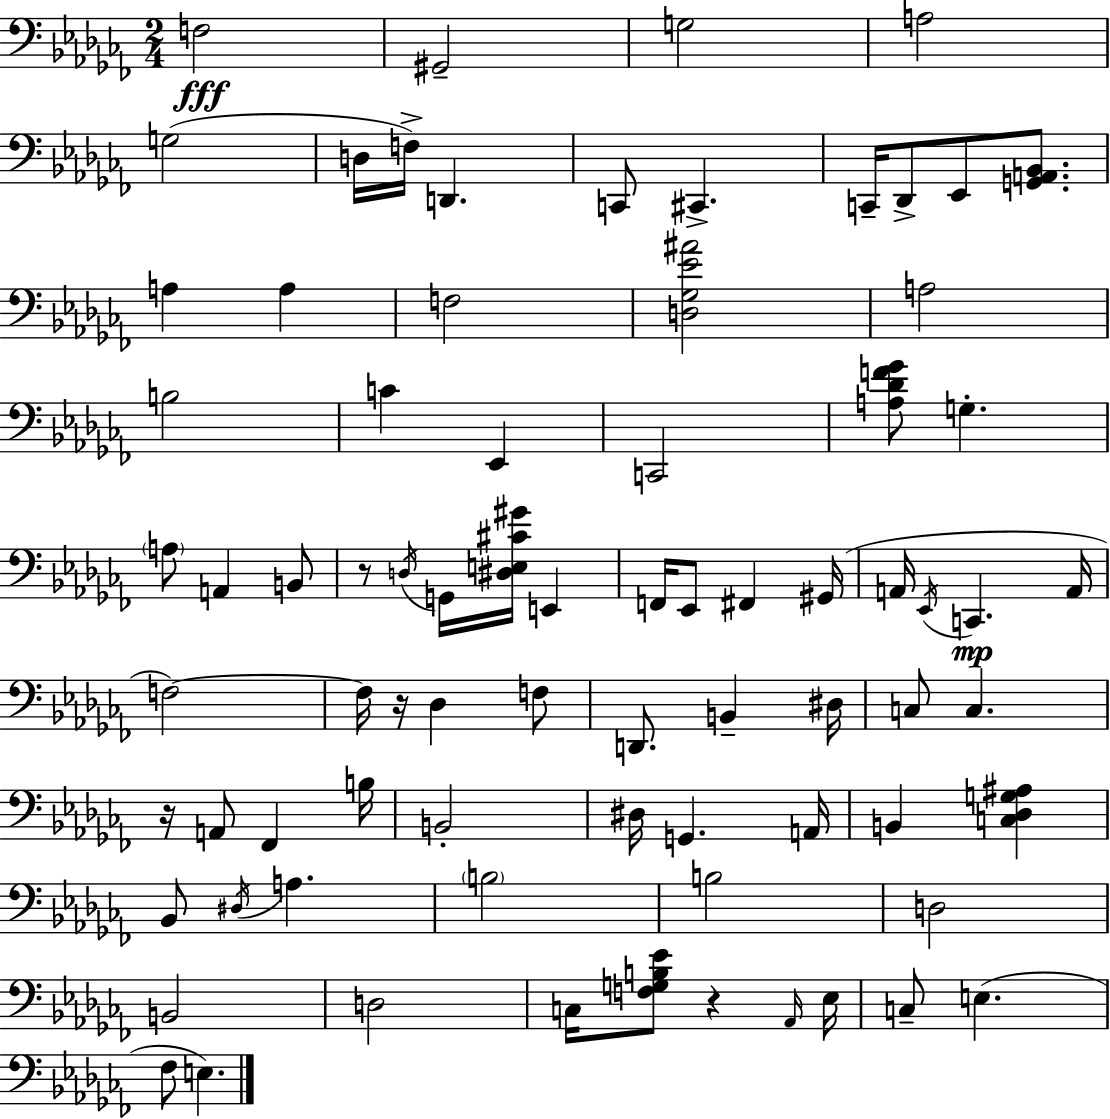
{
  \clef bass
  \numericTimeSignature
  \time 2/4
  \key aes \minor
  f2\fff | gis,2-- | g2 | a2 | \break g2( | d16 f16->) d,4. | c,8 cis,4.-> | c,16-- des,8-> ees,8 <g, a, bes,>8. | \break a4 a4 | f2 | <d ges ees' ais'>2 | a2 | \break b2 | c'4 ees,4 | c,2 | <a des' f' ges'>8 g4.-. | \break \parenthesize a8 a,4 b,8 | r8 \acciaccatura { d16 } g,16 <dis e cis' gis'>16 e,4 | f,16 ees,8 fis,4 gis,16( | a,16 \acciaccatura { ees,16 } c,4.\mp a,16 | \break f2~) | f16 r16 des4 f8 | d,8. b,4-- dis16 | c8 c4. | \break r16 a,8 fes,4 b16 | b,2-. | dis16 g,4. a,16 | b,4 <c des g ais>4 | \break bes,8 \acciaccatura { dis16 } a4. | \parenthesize b2 | b2 | d2 | \break b,2 | d2 | c16 <f g b ees'>8 r4 \grace { aes,16 } ees16 | c8-- e4.( | \break fes8 e4.) | \bar "|."
}